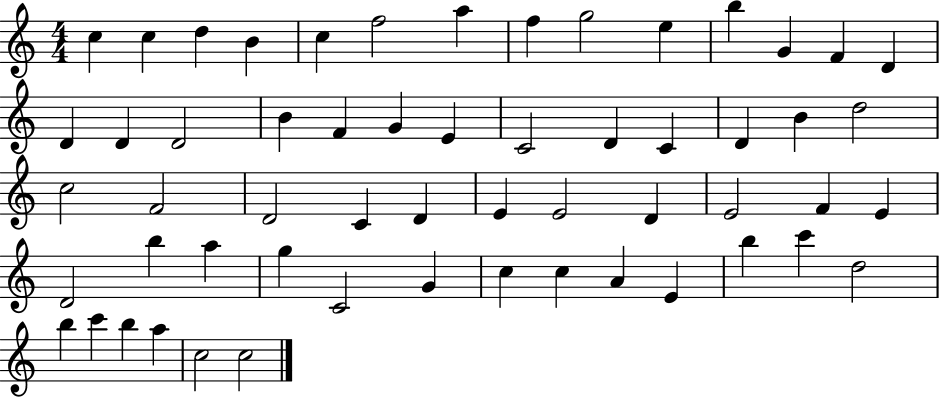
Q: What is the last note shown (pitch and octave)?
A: C5